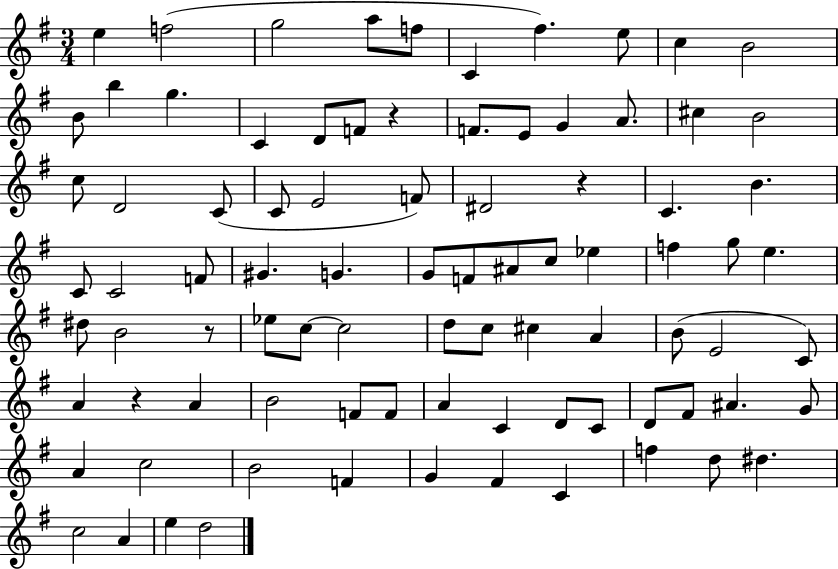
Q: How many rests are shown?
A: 4